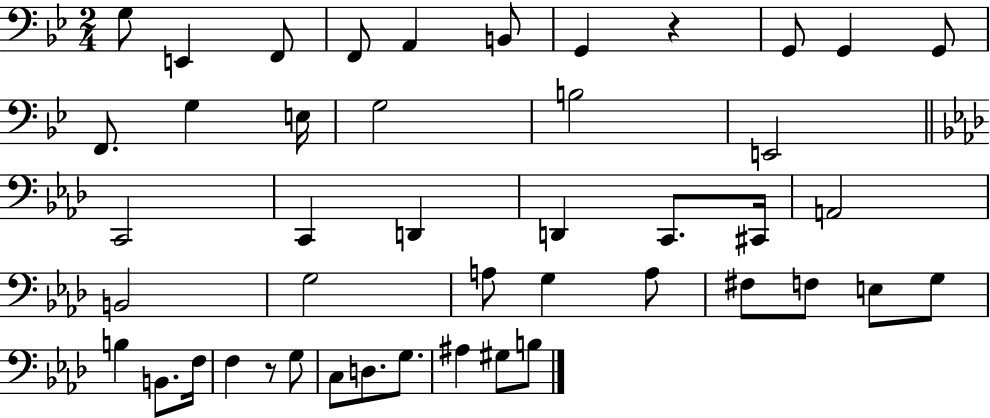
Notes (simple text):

G3/e E2/q F2/e F2/e A2/q B2/e G2/q R/q G2/e G2/q G2/e F2/e. G3/q E3/s G3/h B3/h E2/h C2/h C2/q D2/q D2/q C2/e. C#2/s A2/h B2/h G3/h A3/e G3/q A3/e F#3/e F3/e E3/e G3/e B3/q B2/e. F3/s F3/q R/e G3/e C3/e D3/e. G3/e. A#3/q G#3/e B3/e